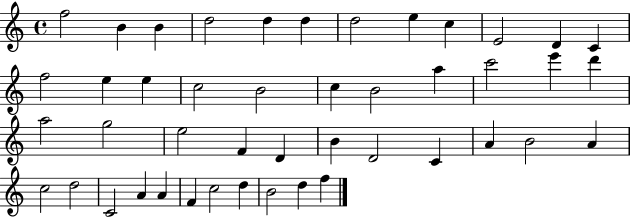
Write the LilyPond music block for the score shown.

{
  \clef treble
  \time 4/4
  \defaultTimeSignature
  \key c \major
  f''2 b'4 b'4 | d''2 d''4 d''4 | d''2 e''4 c''4 | e'2 d'4 c'4 | \break f''2 e''4 e''4 | c''2 b'2 | c''4 b'2 a''4 | c'''2 e'''4 d'''4 | \break a''2 g''2 | e''2 f'4 d'4 | b'4 d'2 c'4 | a'4 b'2 a'4 | \break c''2 d''2 | c'2 a'4 a'4 | f'4 c''2 d''4 | b'2 d''4 f''4 | \break \bar "|."
}